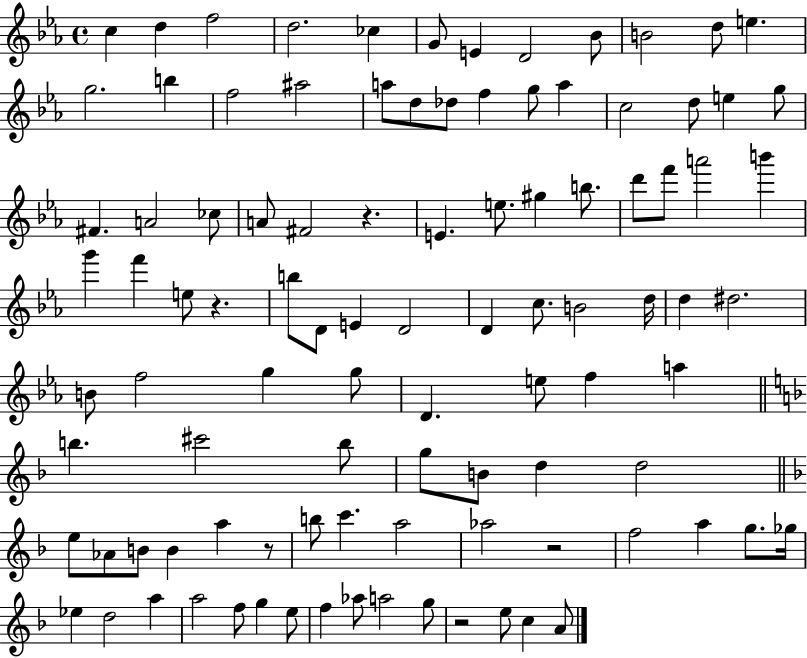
C5/q D5/q F5/h D5/h. Cb5/q G4/e E4/q D4/h Bb4/e B4/h D5/e E5/q. G5/h. B5/q F5/h A#5/h A5/e D5/e Db5/e F5/q G5/e A5/q C5/h D5/e E5/q G5/e F#4/q. A4/h Cb5/e A4/e F#4/h R/q. E4/q. E5/e. G#5/q B5/e. D6/e F6/e A6/h B6/q G6/q F6/q E5/e R/q. B5/e D4/e E4/q D4/h D4/q C5/e. B4/h D5/s D5/q D#5/h. B4/e F5/h G5/q G5/e D4/q. E5/e F5/q A5/q B5/q. C#6/h B5/e G5/e B4/e D5/q D5/h E5/e Ab4/e B4/e B4/q A5/q R/e B5/e C6/q. A5/h Ab5/h R/h F5/h A5/q G5/e. Gb5/s Eb5/q D5/h A5/q A5/h F5/e G5/q E5/e F5/q Ab5/e A5/h G5/e R/h E5/e C5/q A4/e